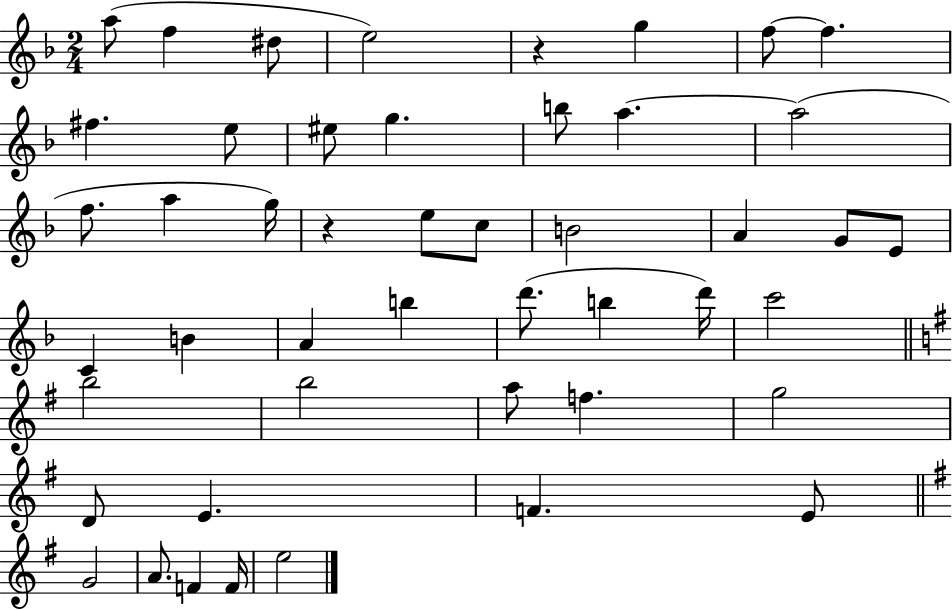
{
  \clef treble
  \numericTimeSignature
  \time 2/4
  \key f \major
  a''8( f''4 dis''8 | e''2) | r4 g''4 | f''8~ f''4. | \break fis''4. e''8 | eis''8 g''4. | b''8 a''4.~ | a''2( | \break f''8. a''4 g''16) | r4 e''8 c''8 | b'2 | a'4 g'8 e'8 | \break c'4 b'4 | a'4 b''4 | d'''8.( b''4 d'''16) | c'''2 | \break \bar "||" \break \key g \major b''2 | b''2 | a''8 f''4. | g''2 | \break d'8 e'4. | f'4. e'8 | \bar "||" \break \key e \minor g'2 | a'8. f'4 f'16 | e''2 | \bar "|."
}